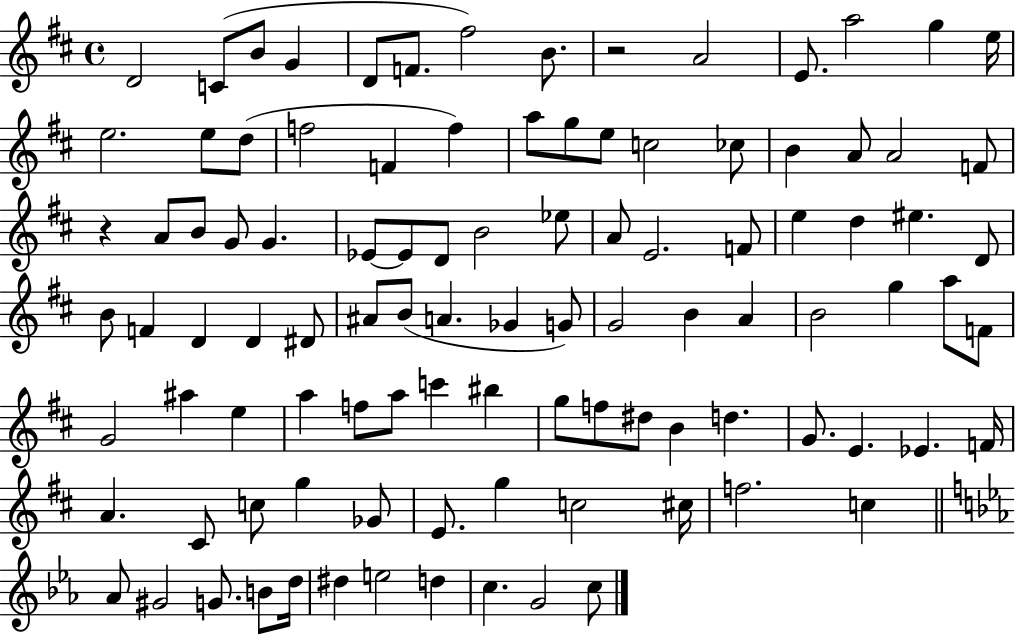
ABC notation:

X:1
T:
M:C
L:1/8
K:D
D4 (=C B G2 | D =F3/2 ^f4) B3/2 | z4 A4 | E3/2 a4 g2 e/2 |
e6 e (d | =f4 =F2 =f2) | a g e =c4 _c | B2 A A4 =F |
z2 A B G G3 | _E- _E D B4 _e | A E6 =F | e2 d2 ^e3 D |
B =F2 D2 D2 ^D | ^A (B =A3 _G2 =G) | G4 B2 A2 | B4 g2 a =F |
G4 ^a2 e2 | a2 =f a =c'2 ^b2 | g =f ^d B2 =d3 | G3/2 E3 _E3 =F/2 |
A3 C =c g2 _G | E3/2 g2 =c4 ^c/2 | =f6 =c2 ||
K:Cm
A ^G4 =G3/2 =B d/2 | ^d2 =e4 =d2 | c3 G4 c |]